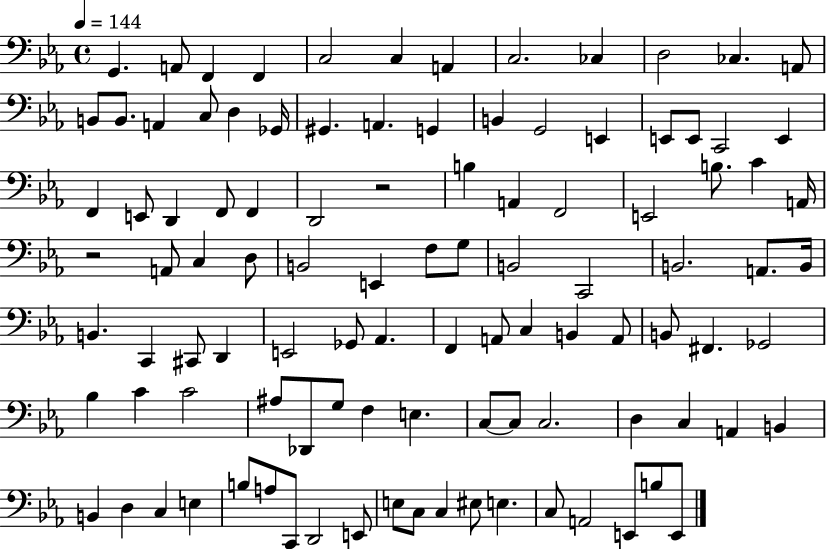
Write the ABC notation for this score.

X:1
T:
M:C
L:1/8
Q:1/4=144
K:Eb clef=bass
G,,3 =A,, F,,2 F,,2 | C,4 C,2 =A,,2 | C,6 _C,2 | D,4 _C,3 =A,, |
=B,, =B,,3/2 =A,,2 C, D,2 _G,,/2 | ^G,,3 =A,,3 =G,,2 | =B,,2 G,,4 =E,,2 | =E,, =E,, C,,4 =E,,2 |
F,,2 =E,, D,,2 F,, F,,2 | D,,4 z4 | =B,2 =A,,2 F,,4 | =E,,4 =B,3/2 C2 =A,,/2 |
z4 =A,, C,2 D, | =B,,4 =E,,2 F, G, | =B,,4 C,,4 | =B,,6 =A,,3/2 =B,,/2 |
=B,,3 C,,2 ^C,, D,,2 | =E,,4 _G,, A,,3 | F,,2 =A,, C,2 =B,,2 =A,, | =B,, ^F,,3 _G,,4 |
B,2 C2 C4 | ^A, _D,, G, F,2 =E,3 | C,- C, C,6 | D,2 C,2 =A,,2 =B,,2 |
=B,,2 D,2 C,2 =E,2 | =B, =A, C,, D,,4 =E,, | =E, C, C,2 ^E, =E,3 | C, =A,,4 =E,, =B, =E,, |]